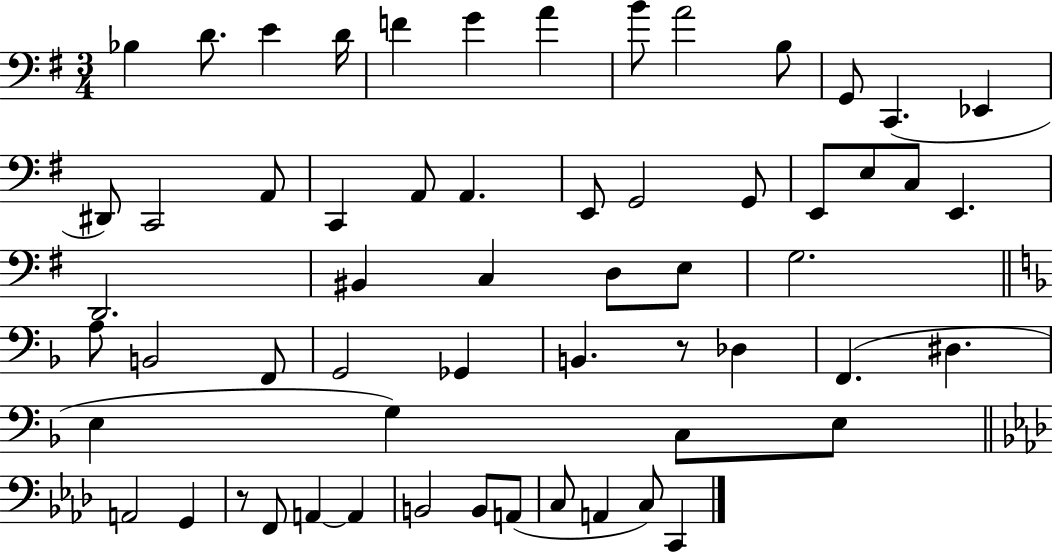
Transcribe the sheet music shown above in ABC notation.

X:1
T:
M:3/4
L:1/8
K:G clef=bass
_B,2 D3/2 E2 D/2 | =F2 G2 A2 | B A4 B, | G,, (C,,3 _E,,2 |
^D,,) C,,4 A,, | C,,2 A,, A,,3 | E,, G,,4 G,, | E,, E, C, E,,3 |
D,,6 | ^B,,2 C,2 D, E, | G,6 ||
K:F clef=bass
A, =B,,4 F,, | G,,4 _G,,2 | =B,,3 z _D,2 | (F,,3 ^D,3 |
E,2 G,2) C, E, ||
K:Ab clef=bass
=A,,4 G,,2 | z F,, =A,,2- =A,,2 | =B,,4 =B,, (=A,, | C, =A,,2 C,) C,,2 |]